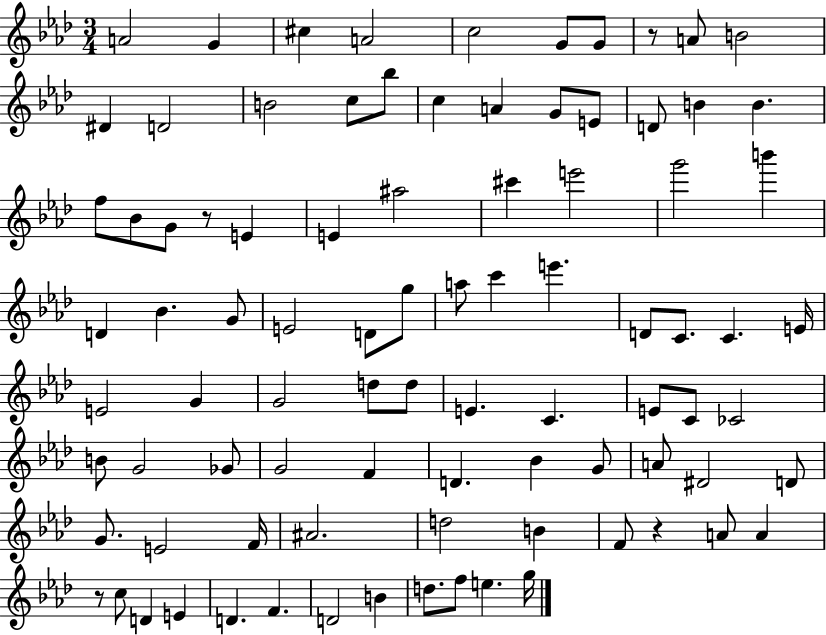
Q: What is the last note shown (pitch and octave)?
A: G5